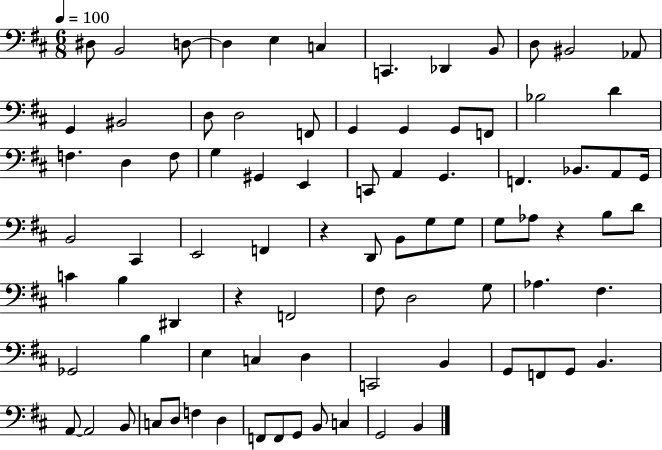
D#3/e B2/h D3/e D3/q E3/q C3/q C2/q. Db2/q B2/e D3/e B#2/h Ab2/e G2/q B#2/h D3/e D3/h F2/e G2/q G2/q G2/e F2/e Bb3/h D4/q F3/q. D3/q F3/e G3/q G#2/q E2/q C2/e A2/q G2/q. F2/q. Bb2/e. A2/e G2/s B2/h C#2/q E2/h F2/q R/q D2/e B2/e G3/e G3/e G3/e Ab3/e R/q B3/e D4/e C4/q B3/q D#2/q R/q F2/h F#3/e D3/h G3/e Ab3/q. F#3/q. Gb2/h B3/q E3/q C3/q D3/q C2/h B2/q G2/e F2/e G2/e B2/q. A2/e A2/h B2/e C3/e D3/e F3/q D3/q F2/e F2/e G2/e B2/e C3/q G2/h B2/q